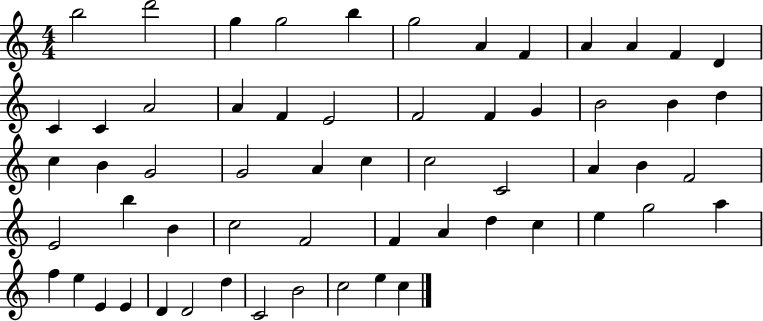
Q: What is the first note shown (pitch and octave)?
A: B5